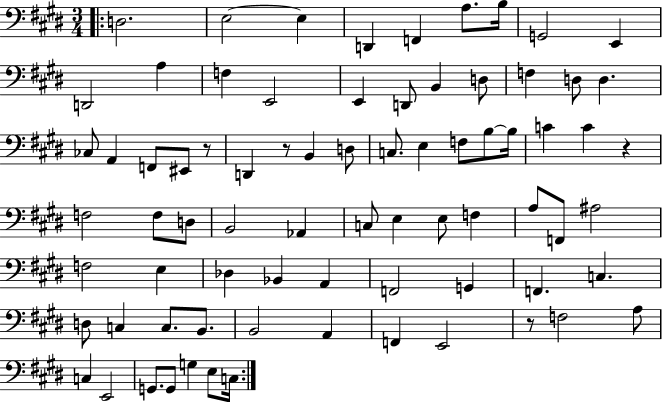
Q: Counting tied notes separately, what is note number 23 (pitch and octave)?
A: F2